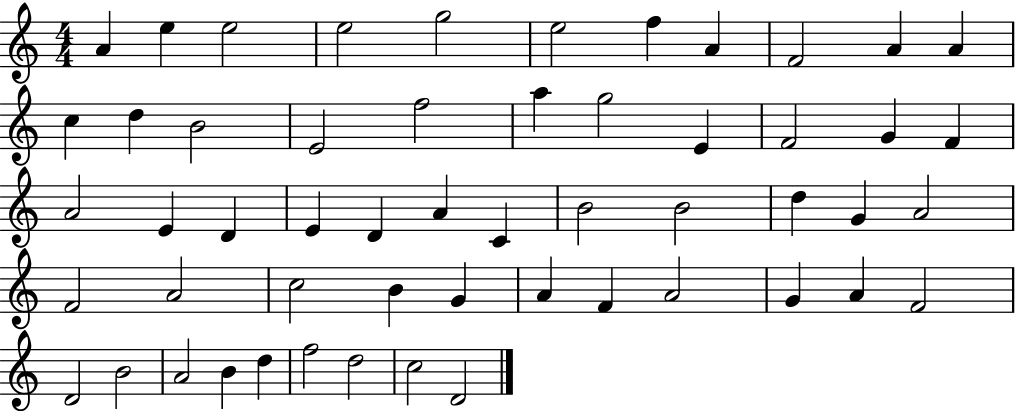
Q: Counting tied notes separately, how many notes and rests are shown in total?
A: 54